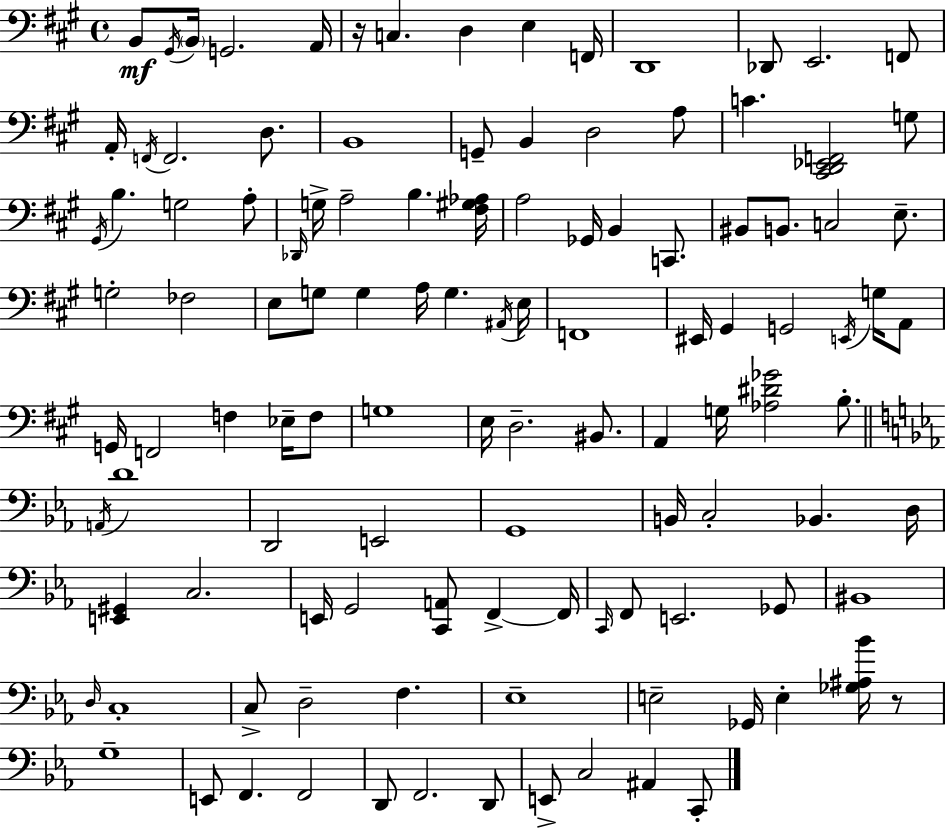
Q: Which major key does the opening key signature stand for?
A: A major